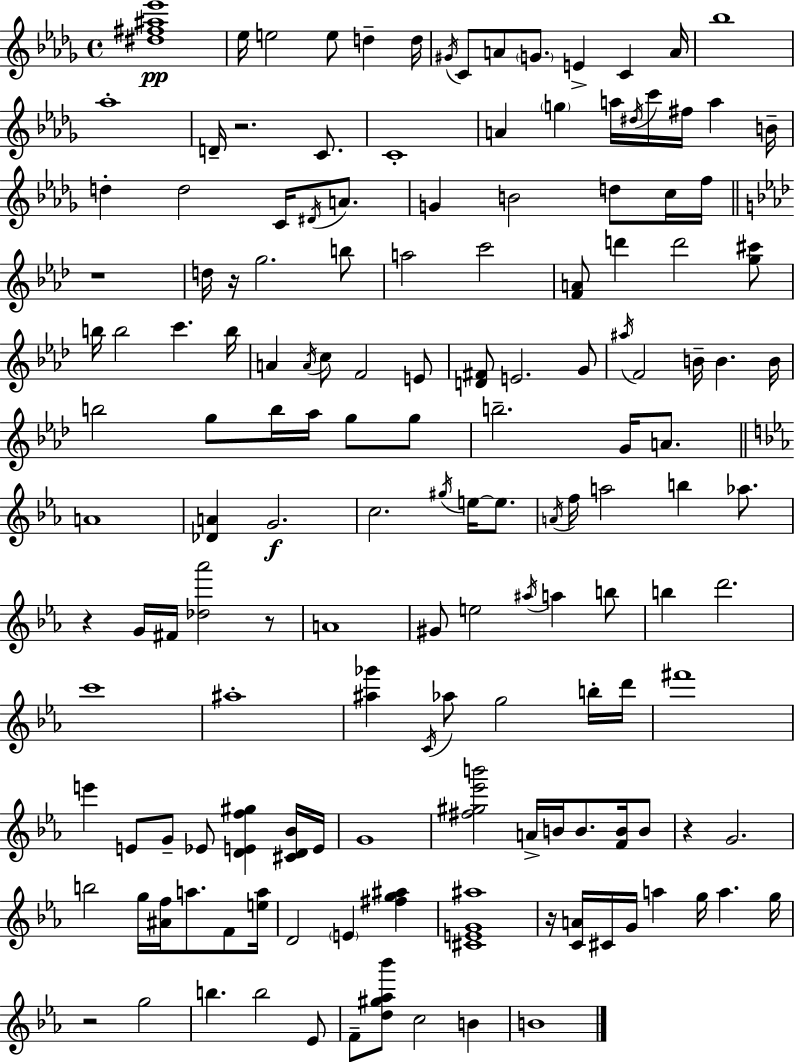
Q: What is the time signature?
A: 4/4